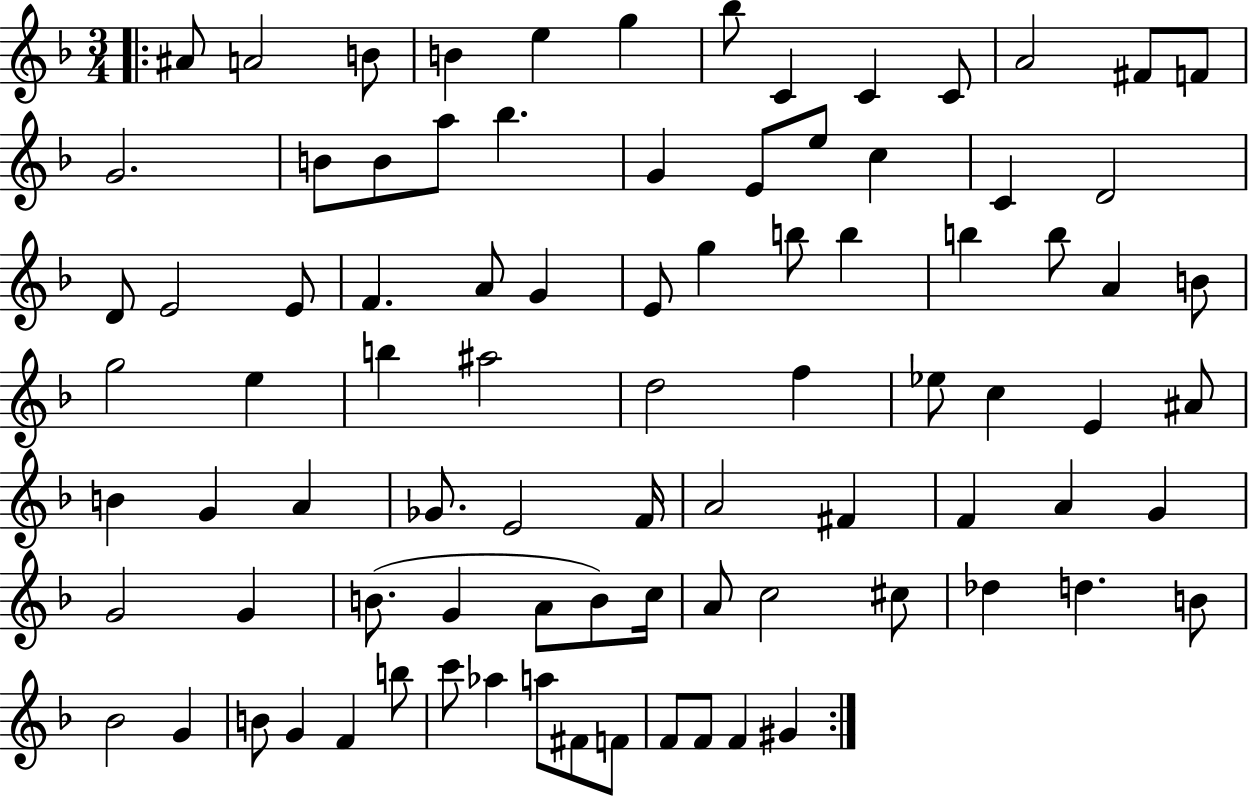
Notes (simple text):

A#4/e A4/h B4/e B4/q E5/q G5/q Bb5/e C4/q C4/q C4/e A4/h F#4/e F4/e G4/h. B4/e B4/e A5/e Bb5/q. G4/q E4/e E5/e C5/q C4/q D4/h D4/e E4/h E4/e F4/q. A4/e G4/q E4/e G5/q B5/e B5/q B5/q B5/e A4/q B4/e G5/h E5/q B5/q A#5/h D5/h F5/q Eb5/e C5/q E4/q A#4/e B4/q G4/q A4/q Gb4/e. E4/h F4/s A4/h F#4/q F4/q A4/q G4/q G4/h G4/q B4/e. G4/q A4/e B4/e C5/s A4/e C5/h C#5/e Db5/q D5/q. B4/e Bb4/h G4/q B4/e G4/q F4/q B5/e C6/e Ab5/q A5/e F#4/e F4/e F4/e F4/e F4/q G#4/q